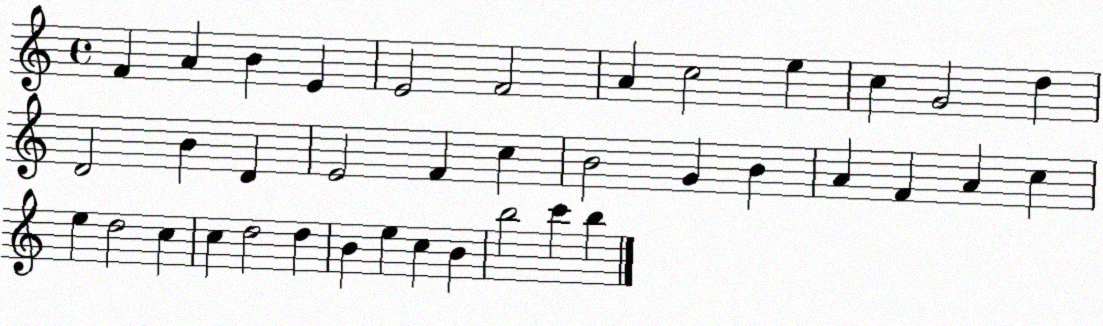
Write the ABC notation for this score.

X:1
T:
M:C
L:1/8
K:C
F2 A2 B2 E2 | E4 F4 | A2 c4 e2 | c2 G4 d2 |
D4 B2 D2 | E4 F2 c2 | B4 G2 B2 | A2 F2 A2 c2 |
e2 d4 c2 | c2 d4 d2 | B2 e2 c2 B2 | b4 c'2 b2 |]